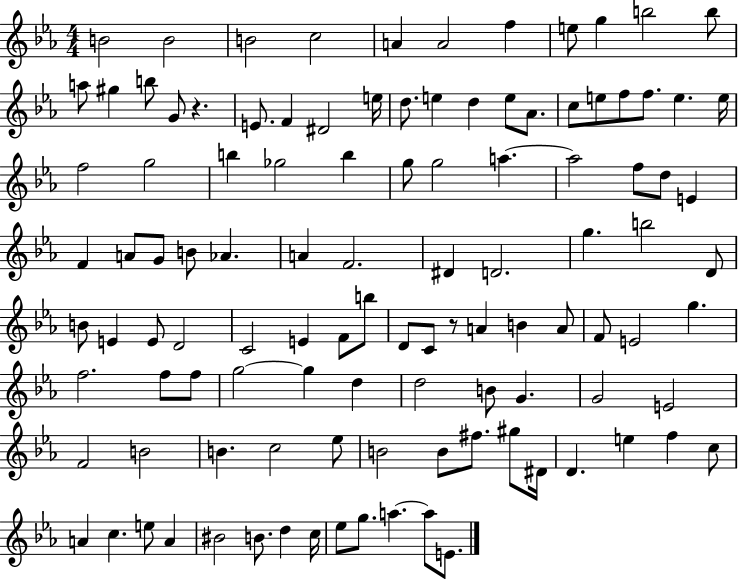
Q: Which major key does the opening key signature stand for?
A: Eb major